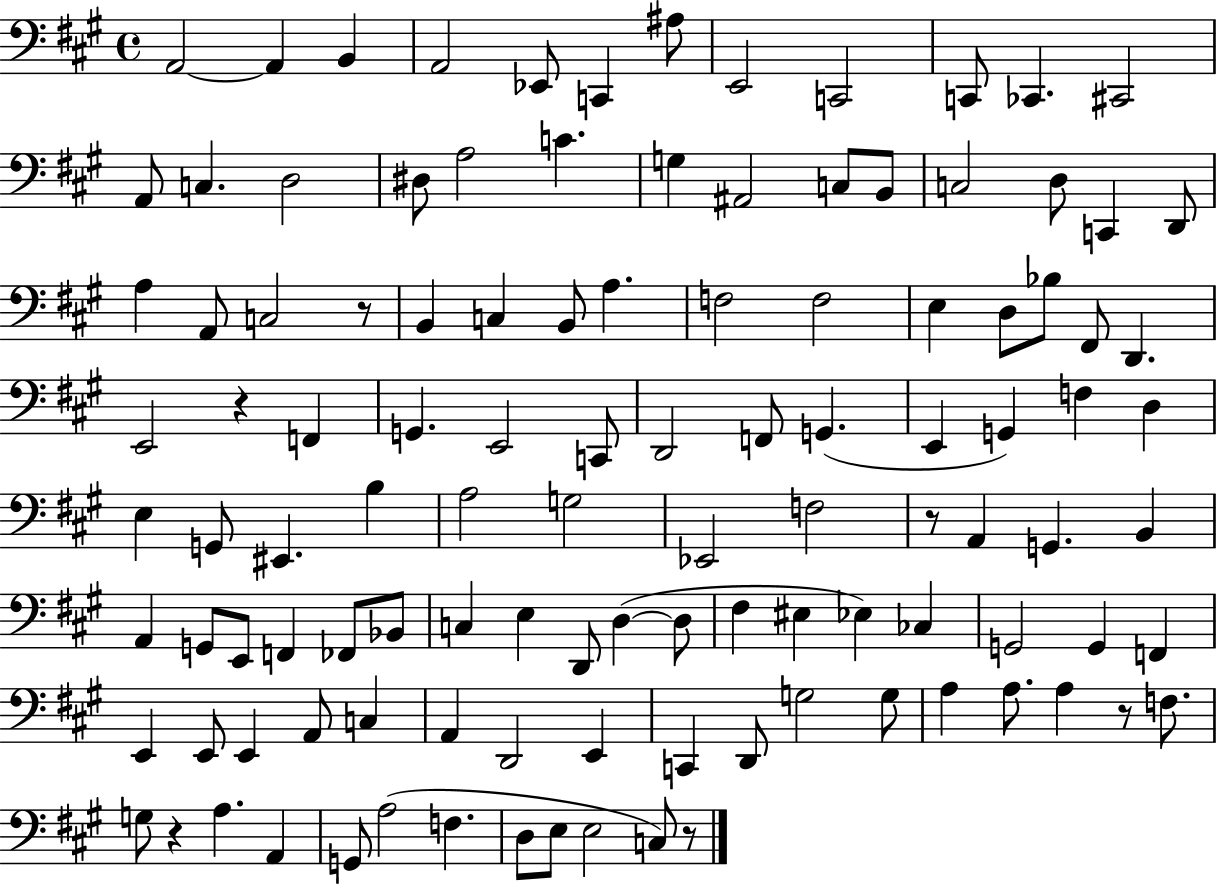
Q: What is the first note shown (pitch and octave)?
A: A2